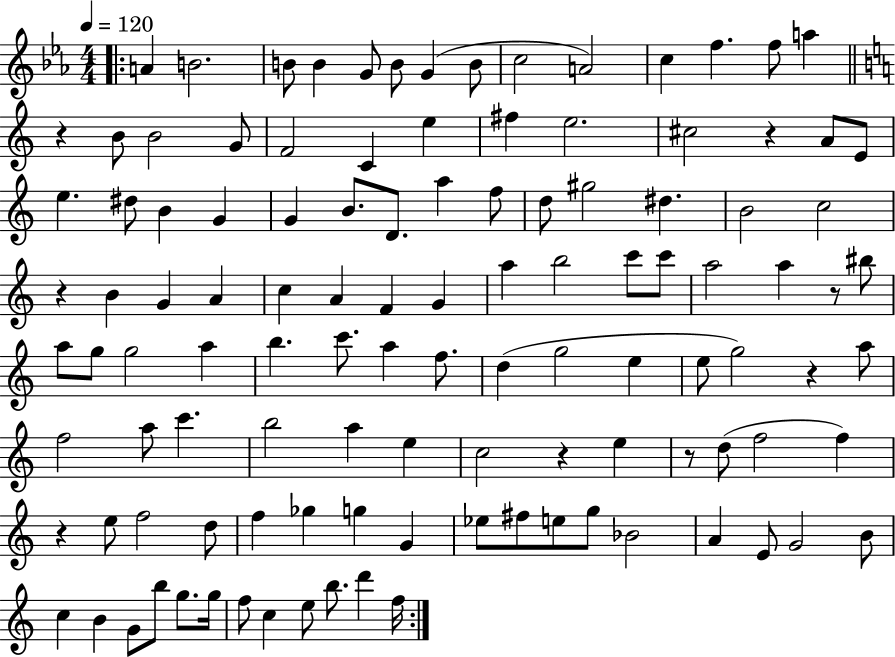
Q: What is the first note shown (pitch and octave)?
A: A4